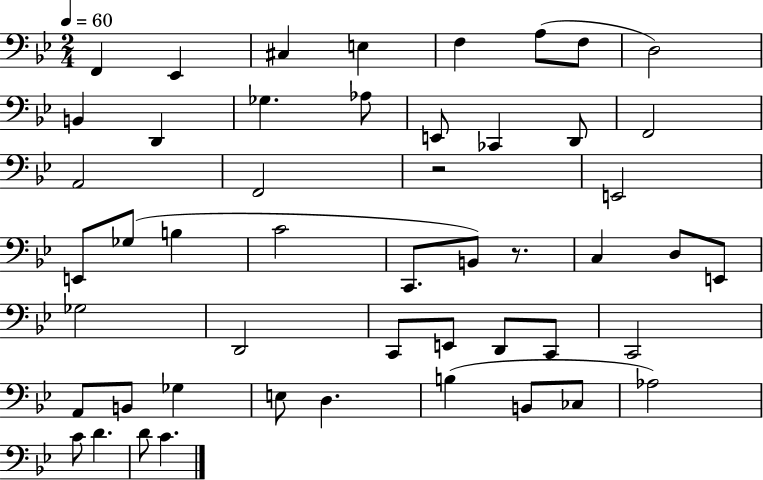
X:1
T:
M:2/4
L:1/8
Q:1/4=60
K:Bb clef=bass
F,,2 E,,2 | ^C,2 =E,2 | F,2 (A, F, | D,4) |
=B,,2 D,,2 | _G,3 _A, | =E,, _C,,2 D,, | F,,4 |
A,,4 | F,,4 | z4 | =E,,4 |
=E,, (_G, =B,2 | C4 | C,,3/2 =B,,) z3/2 | C,2 D, =E,, |
_G,4 | D,,4 | C,, =E,, D,, C,, | C,,4 |
A,, =B,, _G,2 | =E, D,3 | (=B,2 =B,, _C, | _A,4) |
C D3 | D C3 |]